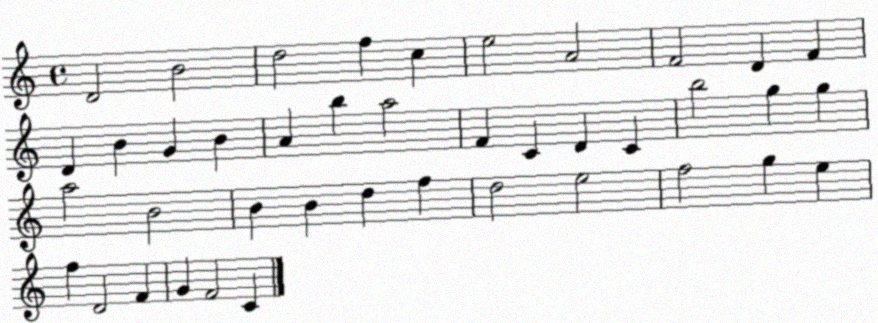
X:1
T:
M:C
L:1/8
K:C
D4 B4 | d4 f2 c2 | e4 A4 | F4 D2 F2 |
D2 B2 G2 B2 | A2 b2 a4 | F2 C2 D2 C2 | b4 g2 g2 |
a4 B4 | B2 B2 d2 f2 | d4 e4 | f4 g2 e2 |
f2 D4 F2 | G2 F4 C2 |]